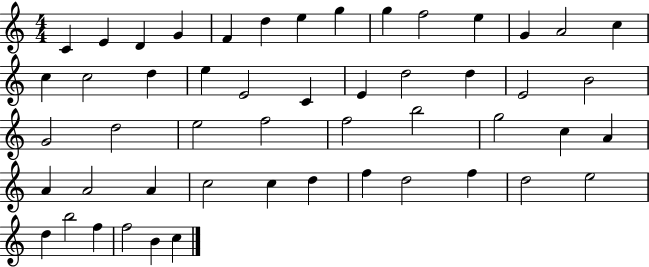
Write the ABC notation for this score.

X:1
T:
M:4/4
L:1/8
K:C
C2 E2 D2 G2 | F2 d2 e2 g2 | g2 f4 e2 | G2 A4 c2 |
c2 c4 d2 | e2 E4 C2 | E2 d4 d2 | E4 B4 |
G4 d4 | e4 f4 | f4 b4 | g4 c2 A2 |
A2 A4 A2 | c4 c2 d2 | f2 d4 f2 | d4 e4 |
d2 b4 f2 | f4 B2 c2 |]